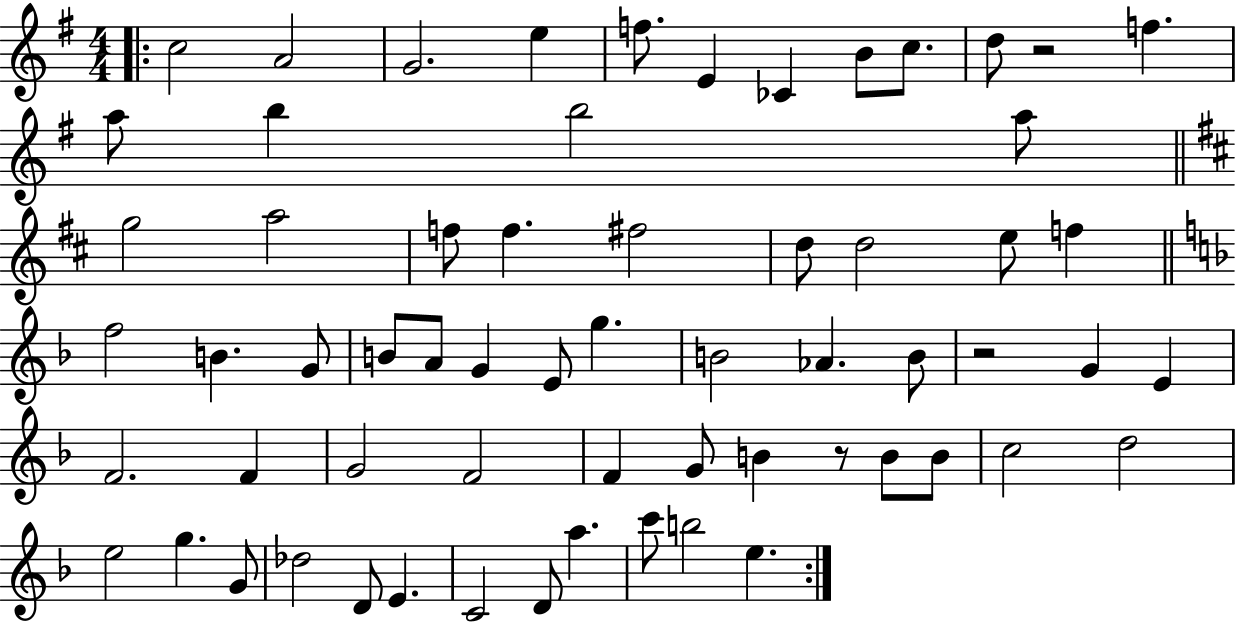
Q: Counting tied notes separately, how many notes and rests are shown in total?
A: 63